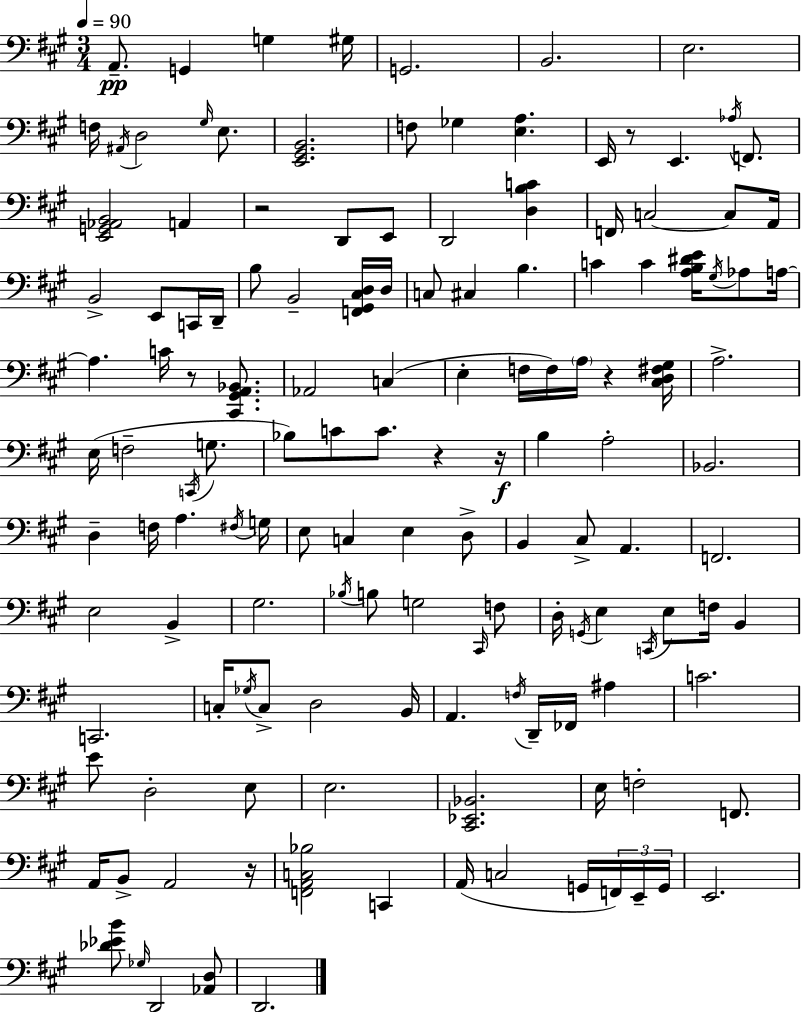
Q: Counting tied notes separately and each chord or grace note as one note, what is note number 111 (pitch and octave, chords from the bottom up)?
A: E3